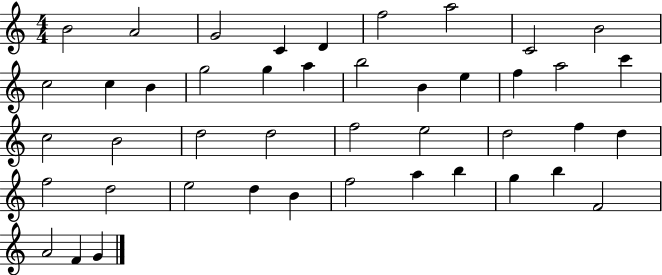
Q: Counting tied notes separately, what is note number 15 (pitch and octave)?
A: A5